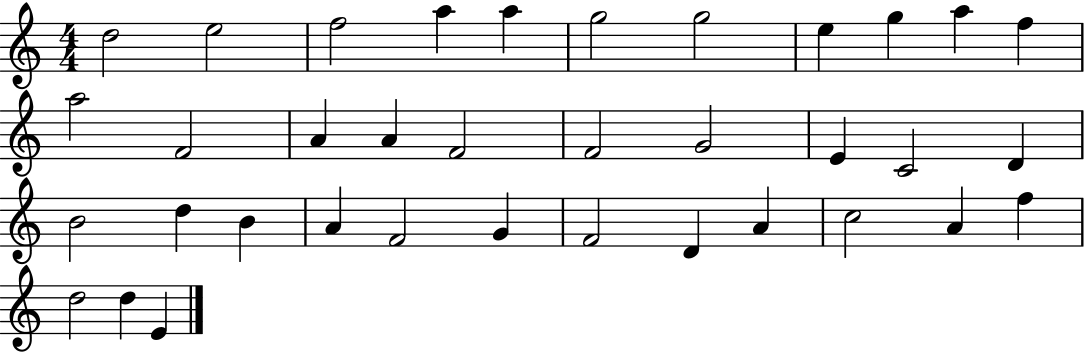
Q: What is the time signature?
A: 4/4